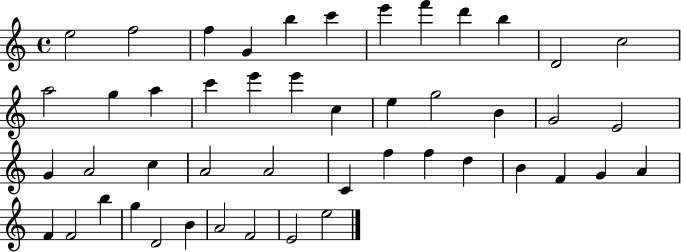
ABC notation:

X:1
T:
M:C
L:1/8
K:C
e4 f4 | f2 G2 b2 c'2 | e'2 f'2 d'2 b2 | D4 c4 |
a4 g2 a2 | c'2 e'2 e'2 c2 | e2 g4 B2 | G4 E4 |
G2 A4 c2 | A4 A4 | C2 f2 f2 d2 | B2 F2 G2 A2 |
F2 F4 b2 | g2 D4 B2 | A4 F4 | E4 e4 |]